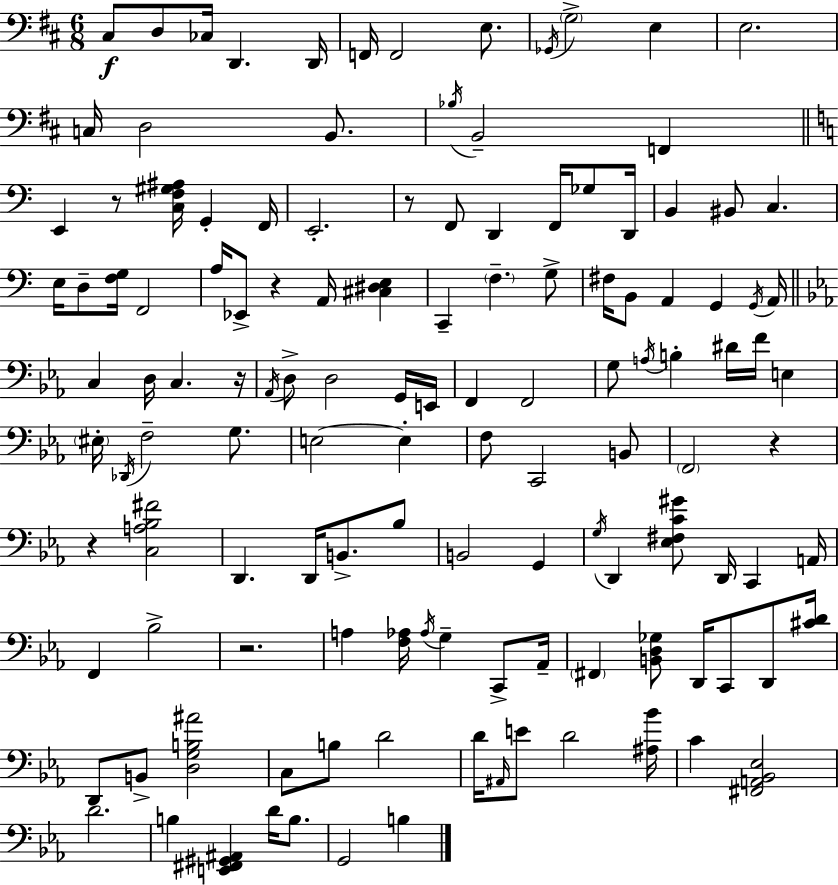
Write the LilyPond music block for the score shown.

{
  \clef bass
  \numericTimeSignature
  \time 6/8
  \key d \major
  cis8\f d8 ces16 d,4. d,16 | f,16 f,2 e8. | \acciaccatura { ges,16 } \parenthesize g2-> e4 | e2. | \break c16 d2 b,8. | \acciaccatura { bes16 } b,2-- f,4 | \bar "||" \break \key c \major e,4 r8 <c f gis ais>16 g,4-. f,16 | e,2.-. | r8 f,8 d,4 f,16 ges8 d,16 | b,4 bis,8 c4. | \break e16 d8-- <f g>16 f,2 | a16 ees,8-> r4 a,16 <cis dis e>4 | c,4-- \parenthesize f4.-- g8-> | fis16 b,8 a,4 g,4 \acciaccatura { g,16 } a,16 | \break \bar "||" \break \key ees \major c4 d16 c4. r16 | \acciaccatura { aes,16 } d8-> d2 g,16 e,16 | f,4 f,2 | g8 \acciaccatura { a16 } b4-. dis'16 f'16 e4 | \break \parenthesize eis16-. \acciaccatura { des,16 } f2-- g8. | e2~ e4-. | f8 c,2 b,8 | \parenthesize f,2 r4 | \break r4 <c a bes fis'>2 | d,4. d,16 b,8.-> bes8 | b,2 g,4 | \acciaccatura { g16 } d,4 <ees fis c' gis'>8 d,16 c,4 a,16 | \break f,4 bes2-> | r2. | a4 <f aes>16 \acciaccatura { aes16 } g4-- c,8-> aes,16-- | \parenthesize fis,4 <b, d ges>8 d,16 c,8 d,8 <cis' d'>16 | \break d,8 b,8-> <d g b ais'>2 | c8 b8 d'2 | d'16 \grace { ais,16 } e'8 d'2 <ais bes'>16 | c'4 <fis, a, bes, ees>2 | \break d'2. | b4 <e, fis, gis, ais,>4 d'16 b8. | g,2 b4 | \bar "|."
}